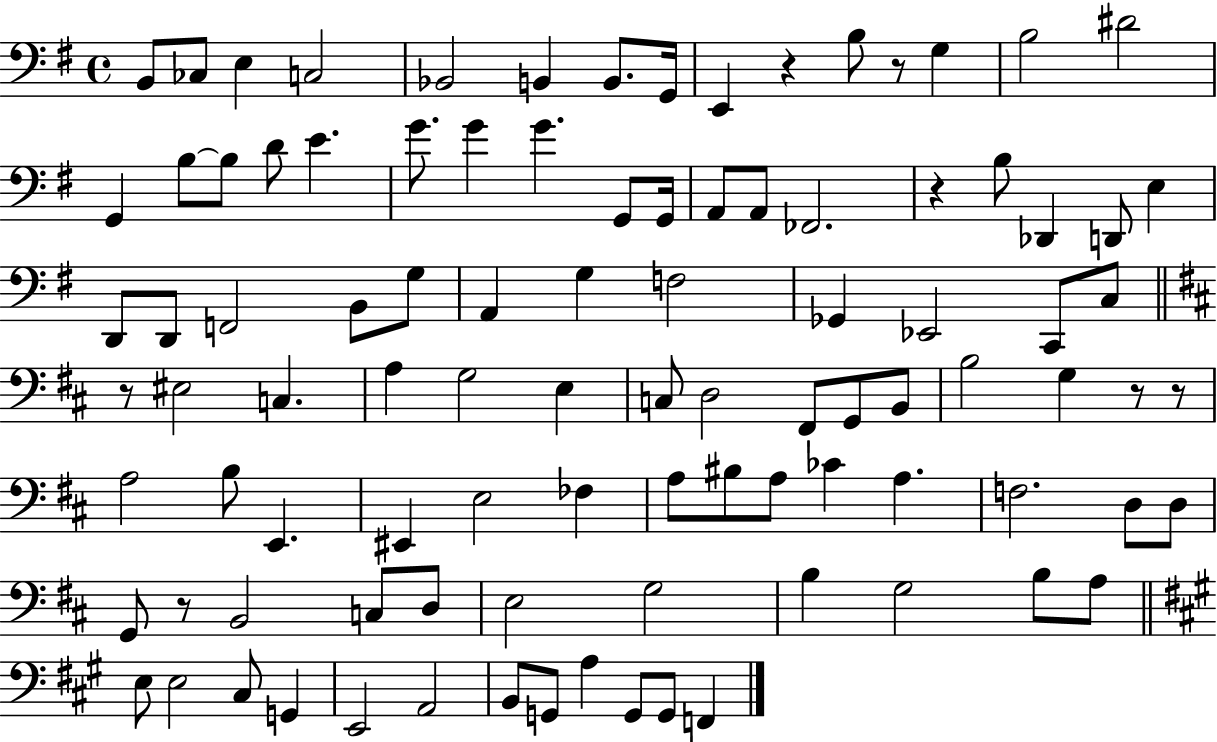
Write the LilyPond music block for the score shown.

{
  \clef bass
  \time 4/4
  \defaultTimeSignature
  \key g \major
  b,8 ces8 e4 c2 | bes,2 b,4 b,8. g,16 | e,4 r4 b8 r8 g4 | b2 dis'2 | \break g,4 b8~ b8 d'8 e'4. | g'8. g'4 g'4. g,8 g,16 | a,8 a,8 fes,2. | r4 b8 des,4 d,8 e4 | \break d,8 d,8 f,2 b,8 g8 | a,4 g4 f2 | ges,4 ees,2 c,8 c8 | \bar "||" \break \key d \major r8 eis2 c4. | a4 g2 e4 | c8 d2 fis,8 g,8 b,8 | b2 g4 r8 r8 | \break a2 b8 e,4. | eis,4 e2 fes4 | a8 bis8 a8 ces'4 a4. | f2. d8 d8 | \break g,8 r8 b,2 c8 d8 | e2 g2 | b4 g2 b8 a8 | \bar "||" \break \key a \major e8 e2 cis8 g,4 | e,2 a,2 | b,8 g,8 a4 g,8 g,8 f,4 | \bar "|."
}